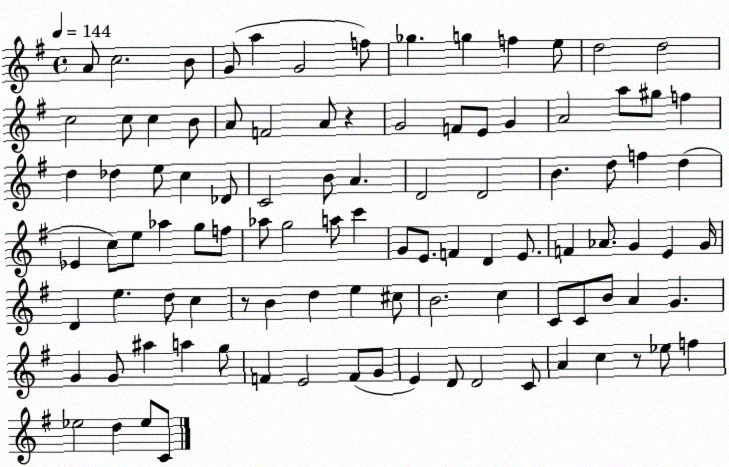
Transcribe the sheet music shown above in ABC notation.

X:1
T:
M:C
L:1/8
Q:1/4=144
K:G
A c6 B | (G a2 G4 =f) | _g3 =g2 =f2 e | d4 d4 |
c4 c c2 B | A =F4 A z2 | G4 =F E G2 | A4 a ^g =f2 |
d2 _d2 e c2 _D | C4 B A3 | D4 D4 | B3 d =f2 (d2 |
_E2 c) =e _a2 g =f | _a g4 =a c'2 | G E3/2 =F2 D2 E3/2 | =F2 _A3/2 G2 E2 G/2 |
D2 e3 d c2 | z B2 d2 e2 ^c | B6 c2 | C C B A2 G3 |
G2 G ^a2 =a2 g | =F2 E4 (=F G | E2) D D4 C | A2 c2 z _e =f2 |
_e4 d2 _e C |]